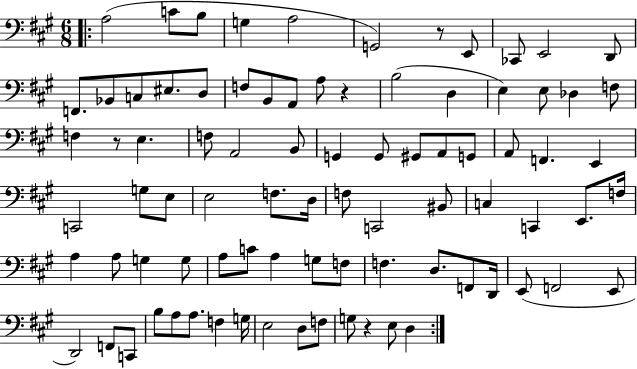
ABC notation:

X:1
T:
M:6/8
L:1/8
K:A clef=bass
|: (A,4 =C B, | =G,2 A,4 | =G,,4) z E,, | _C,, E,,4 D,, |
=F,,3/2 _B,, =C, ^E,3/2 D, | =F, B,, A,, A, z2 | (B,4 D,2 | E,2) E, _D,2 =F, |
=F,2 z E,3 | =F, A,,4 B,, | =G,,2 =G,, ^G,, A,, =G,, | A,, =F,,3 E,,2 |
=C,,4 =G, E, | E,4 =F,3/2 D,/2 | =F, =C,,4 ^B,, | =C,2 =C,,2 E,,3/2 =F,/2 |
A,2 A, =G,2 =G, | A, =C A,2 =G, =F, | =F,3 D,3/2 =F,, D,,/2 | (E,, =F,,4 E,, |
D,,4) =F,, =C,, | B, A, A,3/2 =F,2 =G,/2 | E,4 D, =F, | =G, z2 E, D,2 :|